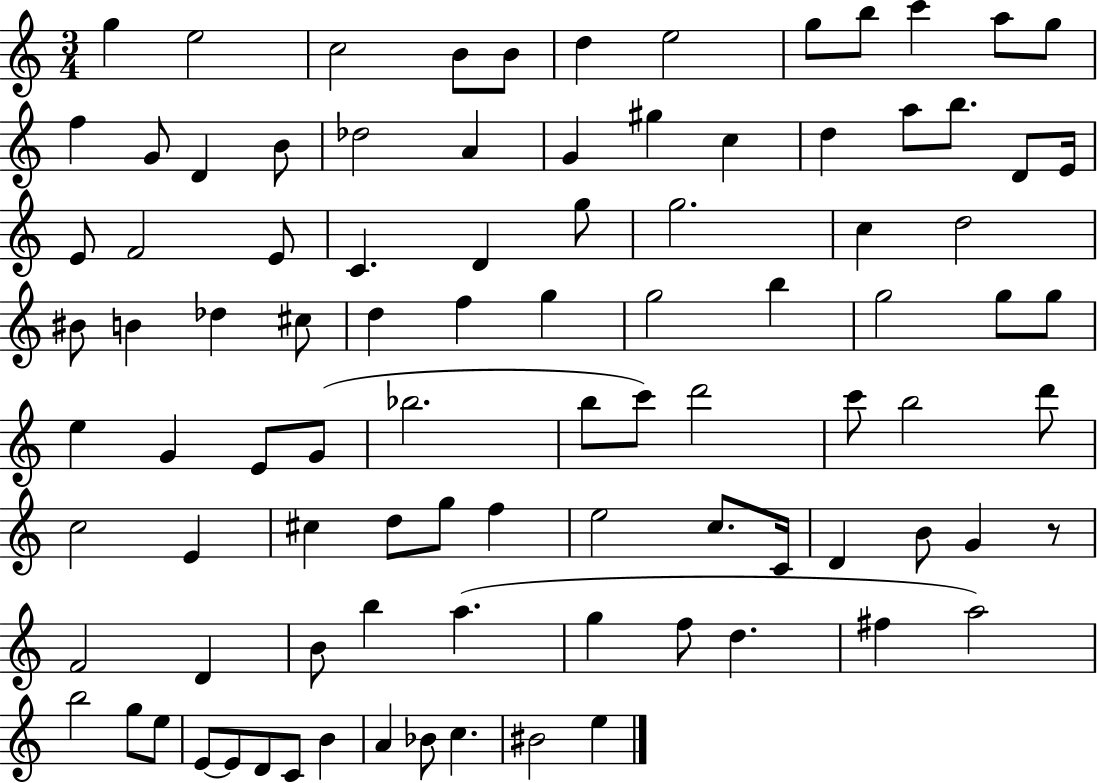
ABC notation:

X:1
T:
M:3/4
L:1/8
K:C
g2 e4 | c4 B B | d2 e4 | g b c'2 a g |
f2 G D2 B | _d4 A2 | G2 ^g2 c2 | d2 a b3/2 D E/2 |
E F4 E | C3 D2 g | g6 | c2 d4 |
^B =B2 _d2 ^c | d2 f2 g2 | g4 b2 | g4 g g |
e2 G2 E (G | _b6 | b c') d'4 | c' b4 d' |
c4 E2 | ^c2 d g f2 | e4 c3/2 C/2 | D2 B G2 z |
F4 D2 | B b2 (a3 | g2 f d3 | ^f2 a4) |
b4 g e | E- E D C B2 | A2 _B c3 | ^B4 e2 |]